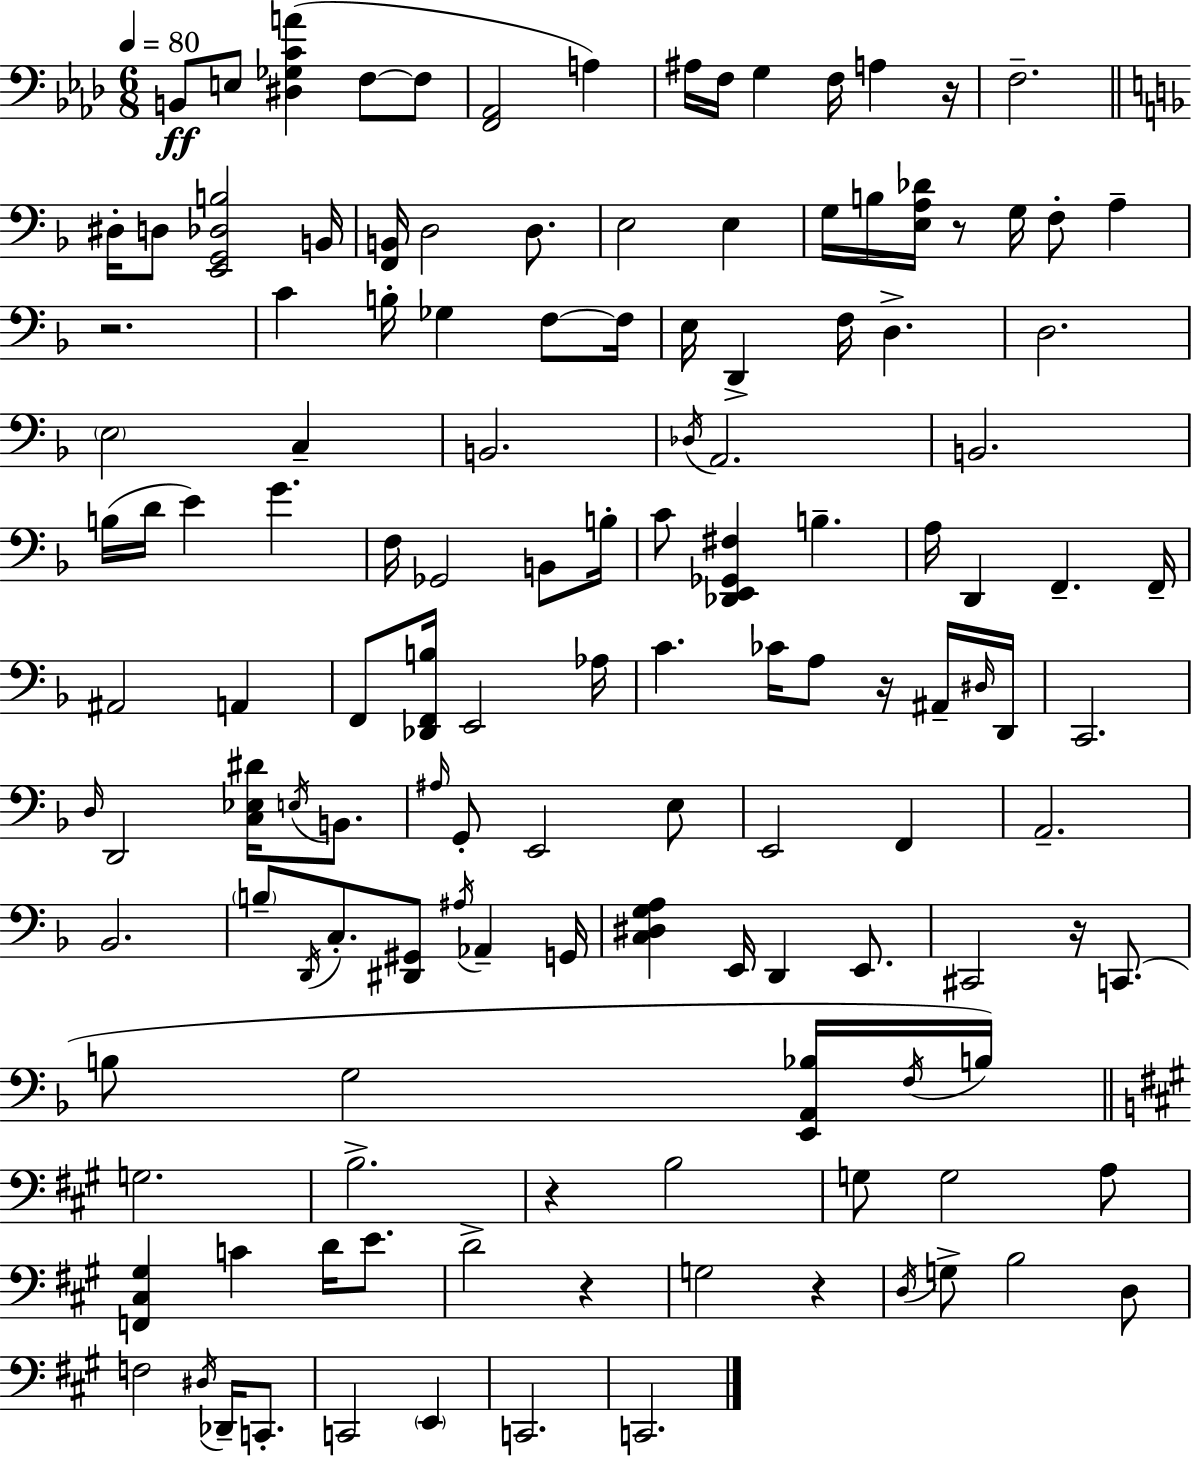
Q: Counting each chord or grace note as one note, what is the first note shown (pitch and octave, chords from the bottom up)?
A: B2